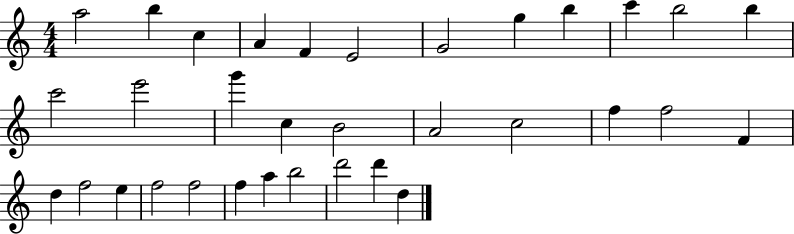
A5/h B5/q C5/q A4/q F4/q E4/h G4/h G5/q B5/q C6/q B5/h B5/q C6/h E6/h G6/q C5/q B4/h A4/h C5/h F5/q F5/h F4/q D5/q F5/h E5/q F5/h F5/h F5/q A5/q B5/h D6/h D6/q D5/q